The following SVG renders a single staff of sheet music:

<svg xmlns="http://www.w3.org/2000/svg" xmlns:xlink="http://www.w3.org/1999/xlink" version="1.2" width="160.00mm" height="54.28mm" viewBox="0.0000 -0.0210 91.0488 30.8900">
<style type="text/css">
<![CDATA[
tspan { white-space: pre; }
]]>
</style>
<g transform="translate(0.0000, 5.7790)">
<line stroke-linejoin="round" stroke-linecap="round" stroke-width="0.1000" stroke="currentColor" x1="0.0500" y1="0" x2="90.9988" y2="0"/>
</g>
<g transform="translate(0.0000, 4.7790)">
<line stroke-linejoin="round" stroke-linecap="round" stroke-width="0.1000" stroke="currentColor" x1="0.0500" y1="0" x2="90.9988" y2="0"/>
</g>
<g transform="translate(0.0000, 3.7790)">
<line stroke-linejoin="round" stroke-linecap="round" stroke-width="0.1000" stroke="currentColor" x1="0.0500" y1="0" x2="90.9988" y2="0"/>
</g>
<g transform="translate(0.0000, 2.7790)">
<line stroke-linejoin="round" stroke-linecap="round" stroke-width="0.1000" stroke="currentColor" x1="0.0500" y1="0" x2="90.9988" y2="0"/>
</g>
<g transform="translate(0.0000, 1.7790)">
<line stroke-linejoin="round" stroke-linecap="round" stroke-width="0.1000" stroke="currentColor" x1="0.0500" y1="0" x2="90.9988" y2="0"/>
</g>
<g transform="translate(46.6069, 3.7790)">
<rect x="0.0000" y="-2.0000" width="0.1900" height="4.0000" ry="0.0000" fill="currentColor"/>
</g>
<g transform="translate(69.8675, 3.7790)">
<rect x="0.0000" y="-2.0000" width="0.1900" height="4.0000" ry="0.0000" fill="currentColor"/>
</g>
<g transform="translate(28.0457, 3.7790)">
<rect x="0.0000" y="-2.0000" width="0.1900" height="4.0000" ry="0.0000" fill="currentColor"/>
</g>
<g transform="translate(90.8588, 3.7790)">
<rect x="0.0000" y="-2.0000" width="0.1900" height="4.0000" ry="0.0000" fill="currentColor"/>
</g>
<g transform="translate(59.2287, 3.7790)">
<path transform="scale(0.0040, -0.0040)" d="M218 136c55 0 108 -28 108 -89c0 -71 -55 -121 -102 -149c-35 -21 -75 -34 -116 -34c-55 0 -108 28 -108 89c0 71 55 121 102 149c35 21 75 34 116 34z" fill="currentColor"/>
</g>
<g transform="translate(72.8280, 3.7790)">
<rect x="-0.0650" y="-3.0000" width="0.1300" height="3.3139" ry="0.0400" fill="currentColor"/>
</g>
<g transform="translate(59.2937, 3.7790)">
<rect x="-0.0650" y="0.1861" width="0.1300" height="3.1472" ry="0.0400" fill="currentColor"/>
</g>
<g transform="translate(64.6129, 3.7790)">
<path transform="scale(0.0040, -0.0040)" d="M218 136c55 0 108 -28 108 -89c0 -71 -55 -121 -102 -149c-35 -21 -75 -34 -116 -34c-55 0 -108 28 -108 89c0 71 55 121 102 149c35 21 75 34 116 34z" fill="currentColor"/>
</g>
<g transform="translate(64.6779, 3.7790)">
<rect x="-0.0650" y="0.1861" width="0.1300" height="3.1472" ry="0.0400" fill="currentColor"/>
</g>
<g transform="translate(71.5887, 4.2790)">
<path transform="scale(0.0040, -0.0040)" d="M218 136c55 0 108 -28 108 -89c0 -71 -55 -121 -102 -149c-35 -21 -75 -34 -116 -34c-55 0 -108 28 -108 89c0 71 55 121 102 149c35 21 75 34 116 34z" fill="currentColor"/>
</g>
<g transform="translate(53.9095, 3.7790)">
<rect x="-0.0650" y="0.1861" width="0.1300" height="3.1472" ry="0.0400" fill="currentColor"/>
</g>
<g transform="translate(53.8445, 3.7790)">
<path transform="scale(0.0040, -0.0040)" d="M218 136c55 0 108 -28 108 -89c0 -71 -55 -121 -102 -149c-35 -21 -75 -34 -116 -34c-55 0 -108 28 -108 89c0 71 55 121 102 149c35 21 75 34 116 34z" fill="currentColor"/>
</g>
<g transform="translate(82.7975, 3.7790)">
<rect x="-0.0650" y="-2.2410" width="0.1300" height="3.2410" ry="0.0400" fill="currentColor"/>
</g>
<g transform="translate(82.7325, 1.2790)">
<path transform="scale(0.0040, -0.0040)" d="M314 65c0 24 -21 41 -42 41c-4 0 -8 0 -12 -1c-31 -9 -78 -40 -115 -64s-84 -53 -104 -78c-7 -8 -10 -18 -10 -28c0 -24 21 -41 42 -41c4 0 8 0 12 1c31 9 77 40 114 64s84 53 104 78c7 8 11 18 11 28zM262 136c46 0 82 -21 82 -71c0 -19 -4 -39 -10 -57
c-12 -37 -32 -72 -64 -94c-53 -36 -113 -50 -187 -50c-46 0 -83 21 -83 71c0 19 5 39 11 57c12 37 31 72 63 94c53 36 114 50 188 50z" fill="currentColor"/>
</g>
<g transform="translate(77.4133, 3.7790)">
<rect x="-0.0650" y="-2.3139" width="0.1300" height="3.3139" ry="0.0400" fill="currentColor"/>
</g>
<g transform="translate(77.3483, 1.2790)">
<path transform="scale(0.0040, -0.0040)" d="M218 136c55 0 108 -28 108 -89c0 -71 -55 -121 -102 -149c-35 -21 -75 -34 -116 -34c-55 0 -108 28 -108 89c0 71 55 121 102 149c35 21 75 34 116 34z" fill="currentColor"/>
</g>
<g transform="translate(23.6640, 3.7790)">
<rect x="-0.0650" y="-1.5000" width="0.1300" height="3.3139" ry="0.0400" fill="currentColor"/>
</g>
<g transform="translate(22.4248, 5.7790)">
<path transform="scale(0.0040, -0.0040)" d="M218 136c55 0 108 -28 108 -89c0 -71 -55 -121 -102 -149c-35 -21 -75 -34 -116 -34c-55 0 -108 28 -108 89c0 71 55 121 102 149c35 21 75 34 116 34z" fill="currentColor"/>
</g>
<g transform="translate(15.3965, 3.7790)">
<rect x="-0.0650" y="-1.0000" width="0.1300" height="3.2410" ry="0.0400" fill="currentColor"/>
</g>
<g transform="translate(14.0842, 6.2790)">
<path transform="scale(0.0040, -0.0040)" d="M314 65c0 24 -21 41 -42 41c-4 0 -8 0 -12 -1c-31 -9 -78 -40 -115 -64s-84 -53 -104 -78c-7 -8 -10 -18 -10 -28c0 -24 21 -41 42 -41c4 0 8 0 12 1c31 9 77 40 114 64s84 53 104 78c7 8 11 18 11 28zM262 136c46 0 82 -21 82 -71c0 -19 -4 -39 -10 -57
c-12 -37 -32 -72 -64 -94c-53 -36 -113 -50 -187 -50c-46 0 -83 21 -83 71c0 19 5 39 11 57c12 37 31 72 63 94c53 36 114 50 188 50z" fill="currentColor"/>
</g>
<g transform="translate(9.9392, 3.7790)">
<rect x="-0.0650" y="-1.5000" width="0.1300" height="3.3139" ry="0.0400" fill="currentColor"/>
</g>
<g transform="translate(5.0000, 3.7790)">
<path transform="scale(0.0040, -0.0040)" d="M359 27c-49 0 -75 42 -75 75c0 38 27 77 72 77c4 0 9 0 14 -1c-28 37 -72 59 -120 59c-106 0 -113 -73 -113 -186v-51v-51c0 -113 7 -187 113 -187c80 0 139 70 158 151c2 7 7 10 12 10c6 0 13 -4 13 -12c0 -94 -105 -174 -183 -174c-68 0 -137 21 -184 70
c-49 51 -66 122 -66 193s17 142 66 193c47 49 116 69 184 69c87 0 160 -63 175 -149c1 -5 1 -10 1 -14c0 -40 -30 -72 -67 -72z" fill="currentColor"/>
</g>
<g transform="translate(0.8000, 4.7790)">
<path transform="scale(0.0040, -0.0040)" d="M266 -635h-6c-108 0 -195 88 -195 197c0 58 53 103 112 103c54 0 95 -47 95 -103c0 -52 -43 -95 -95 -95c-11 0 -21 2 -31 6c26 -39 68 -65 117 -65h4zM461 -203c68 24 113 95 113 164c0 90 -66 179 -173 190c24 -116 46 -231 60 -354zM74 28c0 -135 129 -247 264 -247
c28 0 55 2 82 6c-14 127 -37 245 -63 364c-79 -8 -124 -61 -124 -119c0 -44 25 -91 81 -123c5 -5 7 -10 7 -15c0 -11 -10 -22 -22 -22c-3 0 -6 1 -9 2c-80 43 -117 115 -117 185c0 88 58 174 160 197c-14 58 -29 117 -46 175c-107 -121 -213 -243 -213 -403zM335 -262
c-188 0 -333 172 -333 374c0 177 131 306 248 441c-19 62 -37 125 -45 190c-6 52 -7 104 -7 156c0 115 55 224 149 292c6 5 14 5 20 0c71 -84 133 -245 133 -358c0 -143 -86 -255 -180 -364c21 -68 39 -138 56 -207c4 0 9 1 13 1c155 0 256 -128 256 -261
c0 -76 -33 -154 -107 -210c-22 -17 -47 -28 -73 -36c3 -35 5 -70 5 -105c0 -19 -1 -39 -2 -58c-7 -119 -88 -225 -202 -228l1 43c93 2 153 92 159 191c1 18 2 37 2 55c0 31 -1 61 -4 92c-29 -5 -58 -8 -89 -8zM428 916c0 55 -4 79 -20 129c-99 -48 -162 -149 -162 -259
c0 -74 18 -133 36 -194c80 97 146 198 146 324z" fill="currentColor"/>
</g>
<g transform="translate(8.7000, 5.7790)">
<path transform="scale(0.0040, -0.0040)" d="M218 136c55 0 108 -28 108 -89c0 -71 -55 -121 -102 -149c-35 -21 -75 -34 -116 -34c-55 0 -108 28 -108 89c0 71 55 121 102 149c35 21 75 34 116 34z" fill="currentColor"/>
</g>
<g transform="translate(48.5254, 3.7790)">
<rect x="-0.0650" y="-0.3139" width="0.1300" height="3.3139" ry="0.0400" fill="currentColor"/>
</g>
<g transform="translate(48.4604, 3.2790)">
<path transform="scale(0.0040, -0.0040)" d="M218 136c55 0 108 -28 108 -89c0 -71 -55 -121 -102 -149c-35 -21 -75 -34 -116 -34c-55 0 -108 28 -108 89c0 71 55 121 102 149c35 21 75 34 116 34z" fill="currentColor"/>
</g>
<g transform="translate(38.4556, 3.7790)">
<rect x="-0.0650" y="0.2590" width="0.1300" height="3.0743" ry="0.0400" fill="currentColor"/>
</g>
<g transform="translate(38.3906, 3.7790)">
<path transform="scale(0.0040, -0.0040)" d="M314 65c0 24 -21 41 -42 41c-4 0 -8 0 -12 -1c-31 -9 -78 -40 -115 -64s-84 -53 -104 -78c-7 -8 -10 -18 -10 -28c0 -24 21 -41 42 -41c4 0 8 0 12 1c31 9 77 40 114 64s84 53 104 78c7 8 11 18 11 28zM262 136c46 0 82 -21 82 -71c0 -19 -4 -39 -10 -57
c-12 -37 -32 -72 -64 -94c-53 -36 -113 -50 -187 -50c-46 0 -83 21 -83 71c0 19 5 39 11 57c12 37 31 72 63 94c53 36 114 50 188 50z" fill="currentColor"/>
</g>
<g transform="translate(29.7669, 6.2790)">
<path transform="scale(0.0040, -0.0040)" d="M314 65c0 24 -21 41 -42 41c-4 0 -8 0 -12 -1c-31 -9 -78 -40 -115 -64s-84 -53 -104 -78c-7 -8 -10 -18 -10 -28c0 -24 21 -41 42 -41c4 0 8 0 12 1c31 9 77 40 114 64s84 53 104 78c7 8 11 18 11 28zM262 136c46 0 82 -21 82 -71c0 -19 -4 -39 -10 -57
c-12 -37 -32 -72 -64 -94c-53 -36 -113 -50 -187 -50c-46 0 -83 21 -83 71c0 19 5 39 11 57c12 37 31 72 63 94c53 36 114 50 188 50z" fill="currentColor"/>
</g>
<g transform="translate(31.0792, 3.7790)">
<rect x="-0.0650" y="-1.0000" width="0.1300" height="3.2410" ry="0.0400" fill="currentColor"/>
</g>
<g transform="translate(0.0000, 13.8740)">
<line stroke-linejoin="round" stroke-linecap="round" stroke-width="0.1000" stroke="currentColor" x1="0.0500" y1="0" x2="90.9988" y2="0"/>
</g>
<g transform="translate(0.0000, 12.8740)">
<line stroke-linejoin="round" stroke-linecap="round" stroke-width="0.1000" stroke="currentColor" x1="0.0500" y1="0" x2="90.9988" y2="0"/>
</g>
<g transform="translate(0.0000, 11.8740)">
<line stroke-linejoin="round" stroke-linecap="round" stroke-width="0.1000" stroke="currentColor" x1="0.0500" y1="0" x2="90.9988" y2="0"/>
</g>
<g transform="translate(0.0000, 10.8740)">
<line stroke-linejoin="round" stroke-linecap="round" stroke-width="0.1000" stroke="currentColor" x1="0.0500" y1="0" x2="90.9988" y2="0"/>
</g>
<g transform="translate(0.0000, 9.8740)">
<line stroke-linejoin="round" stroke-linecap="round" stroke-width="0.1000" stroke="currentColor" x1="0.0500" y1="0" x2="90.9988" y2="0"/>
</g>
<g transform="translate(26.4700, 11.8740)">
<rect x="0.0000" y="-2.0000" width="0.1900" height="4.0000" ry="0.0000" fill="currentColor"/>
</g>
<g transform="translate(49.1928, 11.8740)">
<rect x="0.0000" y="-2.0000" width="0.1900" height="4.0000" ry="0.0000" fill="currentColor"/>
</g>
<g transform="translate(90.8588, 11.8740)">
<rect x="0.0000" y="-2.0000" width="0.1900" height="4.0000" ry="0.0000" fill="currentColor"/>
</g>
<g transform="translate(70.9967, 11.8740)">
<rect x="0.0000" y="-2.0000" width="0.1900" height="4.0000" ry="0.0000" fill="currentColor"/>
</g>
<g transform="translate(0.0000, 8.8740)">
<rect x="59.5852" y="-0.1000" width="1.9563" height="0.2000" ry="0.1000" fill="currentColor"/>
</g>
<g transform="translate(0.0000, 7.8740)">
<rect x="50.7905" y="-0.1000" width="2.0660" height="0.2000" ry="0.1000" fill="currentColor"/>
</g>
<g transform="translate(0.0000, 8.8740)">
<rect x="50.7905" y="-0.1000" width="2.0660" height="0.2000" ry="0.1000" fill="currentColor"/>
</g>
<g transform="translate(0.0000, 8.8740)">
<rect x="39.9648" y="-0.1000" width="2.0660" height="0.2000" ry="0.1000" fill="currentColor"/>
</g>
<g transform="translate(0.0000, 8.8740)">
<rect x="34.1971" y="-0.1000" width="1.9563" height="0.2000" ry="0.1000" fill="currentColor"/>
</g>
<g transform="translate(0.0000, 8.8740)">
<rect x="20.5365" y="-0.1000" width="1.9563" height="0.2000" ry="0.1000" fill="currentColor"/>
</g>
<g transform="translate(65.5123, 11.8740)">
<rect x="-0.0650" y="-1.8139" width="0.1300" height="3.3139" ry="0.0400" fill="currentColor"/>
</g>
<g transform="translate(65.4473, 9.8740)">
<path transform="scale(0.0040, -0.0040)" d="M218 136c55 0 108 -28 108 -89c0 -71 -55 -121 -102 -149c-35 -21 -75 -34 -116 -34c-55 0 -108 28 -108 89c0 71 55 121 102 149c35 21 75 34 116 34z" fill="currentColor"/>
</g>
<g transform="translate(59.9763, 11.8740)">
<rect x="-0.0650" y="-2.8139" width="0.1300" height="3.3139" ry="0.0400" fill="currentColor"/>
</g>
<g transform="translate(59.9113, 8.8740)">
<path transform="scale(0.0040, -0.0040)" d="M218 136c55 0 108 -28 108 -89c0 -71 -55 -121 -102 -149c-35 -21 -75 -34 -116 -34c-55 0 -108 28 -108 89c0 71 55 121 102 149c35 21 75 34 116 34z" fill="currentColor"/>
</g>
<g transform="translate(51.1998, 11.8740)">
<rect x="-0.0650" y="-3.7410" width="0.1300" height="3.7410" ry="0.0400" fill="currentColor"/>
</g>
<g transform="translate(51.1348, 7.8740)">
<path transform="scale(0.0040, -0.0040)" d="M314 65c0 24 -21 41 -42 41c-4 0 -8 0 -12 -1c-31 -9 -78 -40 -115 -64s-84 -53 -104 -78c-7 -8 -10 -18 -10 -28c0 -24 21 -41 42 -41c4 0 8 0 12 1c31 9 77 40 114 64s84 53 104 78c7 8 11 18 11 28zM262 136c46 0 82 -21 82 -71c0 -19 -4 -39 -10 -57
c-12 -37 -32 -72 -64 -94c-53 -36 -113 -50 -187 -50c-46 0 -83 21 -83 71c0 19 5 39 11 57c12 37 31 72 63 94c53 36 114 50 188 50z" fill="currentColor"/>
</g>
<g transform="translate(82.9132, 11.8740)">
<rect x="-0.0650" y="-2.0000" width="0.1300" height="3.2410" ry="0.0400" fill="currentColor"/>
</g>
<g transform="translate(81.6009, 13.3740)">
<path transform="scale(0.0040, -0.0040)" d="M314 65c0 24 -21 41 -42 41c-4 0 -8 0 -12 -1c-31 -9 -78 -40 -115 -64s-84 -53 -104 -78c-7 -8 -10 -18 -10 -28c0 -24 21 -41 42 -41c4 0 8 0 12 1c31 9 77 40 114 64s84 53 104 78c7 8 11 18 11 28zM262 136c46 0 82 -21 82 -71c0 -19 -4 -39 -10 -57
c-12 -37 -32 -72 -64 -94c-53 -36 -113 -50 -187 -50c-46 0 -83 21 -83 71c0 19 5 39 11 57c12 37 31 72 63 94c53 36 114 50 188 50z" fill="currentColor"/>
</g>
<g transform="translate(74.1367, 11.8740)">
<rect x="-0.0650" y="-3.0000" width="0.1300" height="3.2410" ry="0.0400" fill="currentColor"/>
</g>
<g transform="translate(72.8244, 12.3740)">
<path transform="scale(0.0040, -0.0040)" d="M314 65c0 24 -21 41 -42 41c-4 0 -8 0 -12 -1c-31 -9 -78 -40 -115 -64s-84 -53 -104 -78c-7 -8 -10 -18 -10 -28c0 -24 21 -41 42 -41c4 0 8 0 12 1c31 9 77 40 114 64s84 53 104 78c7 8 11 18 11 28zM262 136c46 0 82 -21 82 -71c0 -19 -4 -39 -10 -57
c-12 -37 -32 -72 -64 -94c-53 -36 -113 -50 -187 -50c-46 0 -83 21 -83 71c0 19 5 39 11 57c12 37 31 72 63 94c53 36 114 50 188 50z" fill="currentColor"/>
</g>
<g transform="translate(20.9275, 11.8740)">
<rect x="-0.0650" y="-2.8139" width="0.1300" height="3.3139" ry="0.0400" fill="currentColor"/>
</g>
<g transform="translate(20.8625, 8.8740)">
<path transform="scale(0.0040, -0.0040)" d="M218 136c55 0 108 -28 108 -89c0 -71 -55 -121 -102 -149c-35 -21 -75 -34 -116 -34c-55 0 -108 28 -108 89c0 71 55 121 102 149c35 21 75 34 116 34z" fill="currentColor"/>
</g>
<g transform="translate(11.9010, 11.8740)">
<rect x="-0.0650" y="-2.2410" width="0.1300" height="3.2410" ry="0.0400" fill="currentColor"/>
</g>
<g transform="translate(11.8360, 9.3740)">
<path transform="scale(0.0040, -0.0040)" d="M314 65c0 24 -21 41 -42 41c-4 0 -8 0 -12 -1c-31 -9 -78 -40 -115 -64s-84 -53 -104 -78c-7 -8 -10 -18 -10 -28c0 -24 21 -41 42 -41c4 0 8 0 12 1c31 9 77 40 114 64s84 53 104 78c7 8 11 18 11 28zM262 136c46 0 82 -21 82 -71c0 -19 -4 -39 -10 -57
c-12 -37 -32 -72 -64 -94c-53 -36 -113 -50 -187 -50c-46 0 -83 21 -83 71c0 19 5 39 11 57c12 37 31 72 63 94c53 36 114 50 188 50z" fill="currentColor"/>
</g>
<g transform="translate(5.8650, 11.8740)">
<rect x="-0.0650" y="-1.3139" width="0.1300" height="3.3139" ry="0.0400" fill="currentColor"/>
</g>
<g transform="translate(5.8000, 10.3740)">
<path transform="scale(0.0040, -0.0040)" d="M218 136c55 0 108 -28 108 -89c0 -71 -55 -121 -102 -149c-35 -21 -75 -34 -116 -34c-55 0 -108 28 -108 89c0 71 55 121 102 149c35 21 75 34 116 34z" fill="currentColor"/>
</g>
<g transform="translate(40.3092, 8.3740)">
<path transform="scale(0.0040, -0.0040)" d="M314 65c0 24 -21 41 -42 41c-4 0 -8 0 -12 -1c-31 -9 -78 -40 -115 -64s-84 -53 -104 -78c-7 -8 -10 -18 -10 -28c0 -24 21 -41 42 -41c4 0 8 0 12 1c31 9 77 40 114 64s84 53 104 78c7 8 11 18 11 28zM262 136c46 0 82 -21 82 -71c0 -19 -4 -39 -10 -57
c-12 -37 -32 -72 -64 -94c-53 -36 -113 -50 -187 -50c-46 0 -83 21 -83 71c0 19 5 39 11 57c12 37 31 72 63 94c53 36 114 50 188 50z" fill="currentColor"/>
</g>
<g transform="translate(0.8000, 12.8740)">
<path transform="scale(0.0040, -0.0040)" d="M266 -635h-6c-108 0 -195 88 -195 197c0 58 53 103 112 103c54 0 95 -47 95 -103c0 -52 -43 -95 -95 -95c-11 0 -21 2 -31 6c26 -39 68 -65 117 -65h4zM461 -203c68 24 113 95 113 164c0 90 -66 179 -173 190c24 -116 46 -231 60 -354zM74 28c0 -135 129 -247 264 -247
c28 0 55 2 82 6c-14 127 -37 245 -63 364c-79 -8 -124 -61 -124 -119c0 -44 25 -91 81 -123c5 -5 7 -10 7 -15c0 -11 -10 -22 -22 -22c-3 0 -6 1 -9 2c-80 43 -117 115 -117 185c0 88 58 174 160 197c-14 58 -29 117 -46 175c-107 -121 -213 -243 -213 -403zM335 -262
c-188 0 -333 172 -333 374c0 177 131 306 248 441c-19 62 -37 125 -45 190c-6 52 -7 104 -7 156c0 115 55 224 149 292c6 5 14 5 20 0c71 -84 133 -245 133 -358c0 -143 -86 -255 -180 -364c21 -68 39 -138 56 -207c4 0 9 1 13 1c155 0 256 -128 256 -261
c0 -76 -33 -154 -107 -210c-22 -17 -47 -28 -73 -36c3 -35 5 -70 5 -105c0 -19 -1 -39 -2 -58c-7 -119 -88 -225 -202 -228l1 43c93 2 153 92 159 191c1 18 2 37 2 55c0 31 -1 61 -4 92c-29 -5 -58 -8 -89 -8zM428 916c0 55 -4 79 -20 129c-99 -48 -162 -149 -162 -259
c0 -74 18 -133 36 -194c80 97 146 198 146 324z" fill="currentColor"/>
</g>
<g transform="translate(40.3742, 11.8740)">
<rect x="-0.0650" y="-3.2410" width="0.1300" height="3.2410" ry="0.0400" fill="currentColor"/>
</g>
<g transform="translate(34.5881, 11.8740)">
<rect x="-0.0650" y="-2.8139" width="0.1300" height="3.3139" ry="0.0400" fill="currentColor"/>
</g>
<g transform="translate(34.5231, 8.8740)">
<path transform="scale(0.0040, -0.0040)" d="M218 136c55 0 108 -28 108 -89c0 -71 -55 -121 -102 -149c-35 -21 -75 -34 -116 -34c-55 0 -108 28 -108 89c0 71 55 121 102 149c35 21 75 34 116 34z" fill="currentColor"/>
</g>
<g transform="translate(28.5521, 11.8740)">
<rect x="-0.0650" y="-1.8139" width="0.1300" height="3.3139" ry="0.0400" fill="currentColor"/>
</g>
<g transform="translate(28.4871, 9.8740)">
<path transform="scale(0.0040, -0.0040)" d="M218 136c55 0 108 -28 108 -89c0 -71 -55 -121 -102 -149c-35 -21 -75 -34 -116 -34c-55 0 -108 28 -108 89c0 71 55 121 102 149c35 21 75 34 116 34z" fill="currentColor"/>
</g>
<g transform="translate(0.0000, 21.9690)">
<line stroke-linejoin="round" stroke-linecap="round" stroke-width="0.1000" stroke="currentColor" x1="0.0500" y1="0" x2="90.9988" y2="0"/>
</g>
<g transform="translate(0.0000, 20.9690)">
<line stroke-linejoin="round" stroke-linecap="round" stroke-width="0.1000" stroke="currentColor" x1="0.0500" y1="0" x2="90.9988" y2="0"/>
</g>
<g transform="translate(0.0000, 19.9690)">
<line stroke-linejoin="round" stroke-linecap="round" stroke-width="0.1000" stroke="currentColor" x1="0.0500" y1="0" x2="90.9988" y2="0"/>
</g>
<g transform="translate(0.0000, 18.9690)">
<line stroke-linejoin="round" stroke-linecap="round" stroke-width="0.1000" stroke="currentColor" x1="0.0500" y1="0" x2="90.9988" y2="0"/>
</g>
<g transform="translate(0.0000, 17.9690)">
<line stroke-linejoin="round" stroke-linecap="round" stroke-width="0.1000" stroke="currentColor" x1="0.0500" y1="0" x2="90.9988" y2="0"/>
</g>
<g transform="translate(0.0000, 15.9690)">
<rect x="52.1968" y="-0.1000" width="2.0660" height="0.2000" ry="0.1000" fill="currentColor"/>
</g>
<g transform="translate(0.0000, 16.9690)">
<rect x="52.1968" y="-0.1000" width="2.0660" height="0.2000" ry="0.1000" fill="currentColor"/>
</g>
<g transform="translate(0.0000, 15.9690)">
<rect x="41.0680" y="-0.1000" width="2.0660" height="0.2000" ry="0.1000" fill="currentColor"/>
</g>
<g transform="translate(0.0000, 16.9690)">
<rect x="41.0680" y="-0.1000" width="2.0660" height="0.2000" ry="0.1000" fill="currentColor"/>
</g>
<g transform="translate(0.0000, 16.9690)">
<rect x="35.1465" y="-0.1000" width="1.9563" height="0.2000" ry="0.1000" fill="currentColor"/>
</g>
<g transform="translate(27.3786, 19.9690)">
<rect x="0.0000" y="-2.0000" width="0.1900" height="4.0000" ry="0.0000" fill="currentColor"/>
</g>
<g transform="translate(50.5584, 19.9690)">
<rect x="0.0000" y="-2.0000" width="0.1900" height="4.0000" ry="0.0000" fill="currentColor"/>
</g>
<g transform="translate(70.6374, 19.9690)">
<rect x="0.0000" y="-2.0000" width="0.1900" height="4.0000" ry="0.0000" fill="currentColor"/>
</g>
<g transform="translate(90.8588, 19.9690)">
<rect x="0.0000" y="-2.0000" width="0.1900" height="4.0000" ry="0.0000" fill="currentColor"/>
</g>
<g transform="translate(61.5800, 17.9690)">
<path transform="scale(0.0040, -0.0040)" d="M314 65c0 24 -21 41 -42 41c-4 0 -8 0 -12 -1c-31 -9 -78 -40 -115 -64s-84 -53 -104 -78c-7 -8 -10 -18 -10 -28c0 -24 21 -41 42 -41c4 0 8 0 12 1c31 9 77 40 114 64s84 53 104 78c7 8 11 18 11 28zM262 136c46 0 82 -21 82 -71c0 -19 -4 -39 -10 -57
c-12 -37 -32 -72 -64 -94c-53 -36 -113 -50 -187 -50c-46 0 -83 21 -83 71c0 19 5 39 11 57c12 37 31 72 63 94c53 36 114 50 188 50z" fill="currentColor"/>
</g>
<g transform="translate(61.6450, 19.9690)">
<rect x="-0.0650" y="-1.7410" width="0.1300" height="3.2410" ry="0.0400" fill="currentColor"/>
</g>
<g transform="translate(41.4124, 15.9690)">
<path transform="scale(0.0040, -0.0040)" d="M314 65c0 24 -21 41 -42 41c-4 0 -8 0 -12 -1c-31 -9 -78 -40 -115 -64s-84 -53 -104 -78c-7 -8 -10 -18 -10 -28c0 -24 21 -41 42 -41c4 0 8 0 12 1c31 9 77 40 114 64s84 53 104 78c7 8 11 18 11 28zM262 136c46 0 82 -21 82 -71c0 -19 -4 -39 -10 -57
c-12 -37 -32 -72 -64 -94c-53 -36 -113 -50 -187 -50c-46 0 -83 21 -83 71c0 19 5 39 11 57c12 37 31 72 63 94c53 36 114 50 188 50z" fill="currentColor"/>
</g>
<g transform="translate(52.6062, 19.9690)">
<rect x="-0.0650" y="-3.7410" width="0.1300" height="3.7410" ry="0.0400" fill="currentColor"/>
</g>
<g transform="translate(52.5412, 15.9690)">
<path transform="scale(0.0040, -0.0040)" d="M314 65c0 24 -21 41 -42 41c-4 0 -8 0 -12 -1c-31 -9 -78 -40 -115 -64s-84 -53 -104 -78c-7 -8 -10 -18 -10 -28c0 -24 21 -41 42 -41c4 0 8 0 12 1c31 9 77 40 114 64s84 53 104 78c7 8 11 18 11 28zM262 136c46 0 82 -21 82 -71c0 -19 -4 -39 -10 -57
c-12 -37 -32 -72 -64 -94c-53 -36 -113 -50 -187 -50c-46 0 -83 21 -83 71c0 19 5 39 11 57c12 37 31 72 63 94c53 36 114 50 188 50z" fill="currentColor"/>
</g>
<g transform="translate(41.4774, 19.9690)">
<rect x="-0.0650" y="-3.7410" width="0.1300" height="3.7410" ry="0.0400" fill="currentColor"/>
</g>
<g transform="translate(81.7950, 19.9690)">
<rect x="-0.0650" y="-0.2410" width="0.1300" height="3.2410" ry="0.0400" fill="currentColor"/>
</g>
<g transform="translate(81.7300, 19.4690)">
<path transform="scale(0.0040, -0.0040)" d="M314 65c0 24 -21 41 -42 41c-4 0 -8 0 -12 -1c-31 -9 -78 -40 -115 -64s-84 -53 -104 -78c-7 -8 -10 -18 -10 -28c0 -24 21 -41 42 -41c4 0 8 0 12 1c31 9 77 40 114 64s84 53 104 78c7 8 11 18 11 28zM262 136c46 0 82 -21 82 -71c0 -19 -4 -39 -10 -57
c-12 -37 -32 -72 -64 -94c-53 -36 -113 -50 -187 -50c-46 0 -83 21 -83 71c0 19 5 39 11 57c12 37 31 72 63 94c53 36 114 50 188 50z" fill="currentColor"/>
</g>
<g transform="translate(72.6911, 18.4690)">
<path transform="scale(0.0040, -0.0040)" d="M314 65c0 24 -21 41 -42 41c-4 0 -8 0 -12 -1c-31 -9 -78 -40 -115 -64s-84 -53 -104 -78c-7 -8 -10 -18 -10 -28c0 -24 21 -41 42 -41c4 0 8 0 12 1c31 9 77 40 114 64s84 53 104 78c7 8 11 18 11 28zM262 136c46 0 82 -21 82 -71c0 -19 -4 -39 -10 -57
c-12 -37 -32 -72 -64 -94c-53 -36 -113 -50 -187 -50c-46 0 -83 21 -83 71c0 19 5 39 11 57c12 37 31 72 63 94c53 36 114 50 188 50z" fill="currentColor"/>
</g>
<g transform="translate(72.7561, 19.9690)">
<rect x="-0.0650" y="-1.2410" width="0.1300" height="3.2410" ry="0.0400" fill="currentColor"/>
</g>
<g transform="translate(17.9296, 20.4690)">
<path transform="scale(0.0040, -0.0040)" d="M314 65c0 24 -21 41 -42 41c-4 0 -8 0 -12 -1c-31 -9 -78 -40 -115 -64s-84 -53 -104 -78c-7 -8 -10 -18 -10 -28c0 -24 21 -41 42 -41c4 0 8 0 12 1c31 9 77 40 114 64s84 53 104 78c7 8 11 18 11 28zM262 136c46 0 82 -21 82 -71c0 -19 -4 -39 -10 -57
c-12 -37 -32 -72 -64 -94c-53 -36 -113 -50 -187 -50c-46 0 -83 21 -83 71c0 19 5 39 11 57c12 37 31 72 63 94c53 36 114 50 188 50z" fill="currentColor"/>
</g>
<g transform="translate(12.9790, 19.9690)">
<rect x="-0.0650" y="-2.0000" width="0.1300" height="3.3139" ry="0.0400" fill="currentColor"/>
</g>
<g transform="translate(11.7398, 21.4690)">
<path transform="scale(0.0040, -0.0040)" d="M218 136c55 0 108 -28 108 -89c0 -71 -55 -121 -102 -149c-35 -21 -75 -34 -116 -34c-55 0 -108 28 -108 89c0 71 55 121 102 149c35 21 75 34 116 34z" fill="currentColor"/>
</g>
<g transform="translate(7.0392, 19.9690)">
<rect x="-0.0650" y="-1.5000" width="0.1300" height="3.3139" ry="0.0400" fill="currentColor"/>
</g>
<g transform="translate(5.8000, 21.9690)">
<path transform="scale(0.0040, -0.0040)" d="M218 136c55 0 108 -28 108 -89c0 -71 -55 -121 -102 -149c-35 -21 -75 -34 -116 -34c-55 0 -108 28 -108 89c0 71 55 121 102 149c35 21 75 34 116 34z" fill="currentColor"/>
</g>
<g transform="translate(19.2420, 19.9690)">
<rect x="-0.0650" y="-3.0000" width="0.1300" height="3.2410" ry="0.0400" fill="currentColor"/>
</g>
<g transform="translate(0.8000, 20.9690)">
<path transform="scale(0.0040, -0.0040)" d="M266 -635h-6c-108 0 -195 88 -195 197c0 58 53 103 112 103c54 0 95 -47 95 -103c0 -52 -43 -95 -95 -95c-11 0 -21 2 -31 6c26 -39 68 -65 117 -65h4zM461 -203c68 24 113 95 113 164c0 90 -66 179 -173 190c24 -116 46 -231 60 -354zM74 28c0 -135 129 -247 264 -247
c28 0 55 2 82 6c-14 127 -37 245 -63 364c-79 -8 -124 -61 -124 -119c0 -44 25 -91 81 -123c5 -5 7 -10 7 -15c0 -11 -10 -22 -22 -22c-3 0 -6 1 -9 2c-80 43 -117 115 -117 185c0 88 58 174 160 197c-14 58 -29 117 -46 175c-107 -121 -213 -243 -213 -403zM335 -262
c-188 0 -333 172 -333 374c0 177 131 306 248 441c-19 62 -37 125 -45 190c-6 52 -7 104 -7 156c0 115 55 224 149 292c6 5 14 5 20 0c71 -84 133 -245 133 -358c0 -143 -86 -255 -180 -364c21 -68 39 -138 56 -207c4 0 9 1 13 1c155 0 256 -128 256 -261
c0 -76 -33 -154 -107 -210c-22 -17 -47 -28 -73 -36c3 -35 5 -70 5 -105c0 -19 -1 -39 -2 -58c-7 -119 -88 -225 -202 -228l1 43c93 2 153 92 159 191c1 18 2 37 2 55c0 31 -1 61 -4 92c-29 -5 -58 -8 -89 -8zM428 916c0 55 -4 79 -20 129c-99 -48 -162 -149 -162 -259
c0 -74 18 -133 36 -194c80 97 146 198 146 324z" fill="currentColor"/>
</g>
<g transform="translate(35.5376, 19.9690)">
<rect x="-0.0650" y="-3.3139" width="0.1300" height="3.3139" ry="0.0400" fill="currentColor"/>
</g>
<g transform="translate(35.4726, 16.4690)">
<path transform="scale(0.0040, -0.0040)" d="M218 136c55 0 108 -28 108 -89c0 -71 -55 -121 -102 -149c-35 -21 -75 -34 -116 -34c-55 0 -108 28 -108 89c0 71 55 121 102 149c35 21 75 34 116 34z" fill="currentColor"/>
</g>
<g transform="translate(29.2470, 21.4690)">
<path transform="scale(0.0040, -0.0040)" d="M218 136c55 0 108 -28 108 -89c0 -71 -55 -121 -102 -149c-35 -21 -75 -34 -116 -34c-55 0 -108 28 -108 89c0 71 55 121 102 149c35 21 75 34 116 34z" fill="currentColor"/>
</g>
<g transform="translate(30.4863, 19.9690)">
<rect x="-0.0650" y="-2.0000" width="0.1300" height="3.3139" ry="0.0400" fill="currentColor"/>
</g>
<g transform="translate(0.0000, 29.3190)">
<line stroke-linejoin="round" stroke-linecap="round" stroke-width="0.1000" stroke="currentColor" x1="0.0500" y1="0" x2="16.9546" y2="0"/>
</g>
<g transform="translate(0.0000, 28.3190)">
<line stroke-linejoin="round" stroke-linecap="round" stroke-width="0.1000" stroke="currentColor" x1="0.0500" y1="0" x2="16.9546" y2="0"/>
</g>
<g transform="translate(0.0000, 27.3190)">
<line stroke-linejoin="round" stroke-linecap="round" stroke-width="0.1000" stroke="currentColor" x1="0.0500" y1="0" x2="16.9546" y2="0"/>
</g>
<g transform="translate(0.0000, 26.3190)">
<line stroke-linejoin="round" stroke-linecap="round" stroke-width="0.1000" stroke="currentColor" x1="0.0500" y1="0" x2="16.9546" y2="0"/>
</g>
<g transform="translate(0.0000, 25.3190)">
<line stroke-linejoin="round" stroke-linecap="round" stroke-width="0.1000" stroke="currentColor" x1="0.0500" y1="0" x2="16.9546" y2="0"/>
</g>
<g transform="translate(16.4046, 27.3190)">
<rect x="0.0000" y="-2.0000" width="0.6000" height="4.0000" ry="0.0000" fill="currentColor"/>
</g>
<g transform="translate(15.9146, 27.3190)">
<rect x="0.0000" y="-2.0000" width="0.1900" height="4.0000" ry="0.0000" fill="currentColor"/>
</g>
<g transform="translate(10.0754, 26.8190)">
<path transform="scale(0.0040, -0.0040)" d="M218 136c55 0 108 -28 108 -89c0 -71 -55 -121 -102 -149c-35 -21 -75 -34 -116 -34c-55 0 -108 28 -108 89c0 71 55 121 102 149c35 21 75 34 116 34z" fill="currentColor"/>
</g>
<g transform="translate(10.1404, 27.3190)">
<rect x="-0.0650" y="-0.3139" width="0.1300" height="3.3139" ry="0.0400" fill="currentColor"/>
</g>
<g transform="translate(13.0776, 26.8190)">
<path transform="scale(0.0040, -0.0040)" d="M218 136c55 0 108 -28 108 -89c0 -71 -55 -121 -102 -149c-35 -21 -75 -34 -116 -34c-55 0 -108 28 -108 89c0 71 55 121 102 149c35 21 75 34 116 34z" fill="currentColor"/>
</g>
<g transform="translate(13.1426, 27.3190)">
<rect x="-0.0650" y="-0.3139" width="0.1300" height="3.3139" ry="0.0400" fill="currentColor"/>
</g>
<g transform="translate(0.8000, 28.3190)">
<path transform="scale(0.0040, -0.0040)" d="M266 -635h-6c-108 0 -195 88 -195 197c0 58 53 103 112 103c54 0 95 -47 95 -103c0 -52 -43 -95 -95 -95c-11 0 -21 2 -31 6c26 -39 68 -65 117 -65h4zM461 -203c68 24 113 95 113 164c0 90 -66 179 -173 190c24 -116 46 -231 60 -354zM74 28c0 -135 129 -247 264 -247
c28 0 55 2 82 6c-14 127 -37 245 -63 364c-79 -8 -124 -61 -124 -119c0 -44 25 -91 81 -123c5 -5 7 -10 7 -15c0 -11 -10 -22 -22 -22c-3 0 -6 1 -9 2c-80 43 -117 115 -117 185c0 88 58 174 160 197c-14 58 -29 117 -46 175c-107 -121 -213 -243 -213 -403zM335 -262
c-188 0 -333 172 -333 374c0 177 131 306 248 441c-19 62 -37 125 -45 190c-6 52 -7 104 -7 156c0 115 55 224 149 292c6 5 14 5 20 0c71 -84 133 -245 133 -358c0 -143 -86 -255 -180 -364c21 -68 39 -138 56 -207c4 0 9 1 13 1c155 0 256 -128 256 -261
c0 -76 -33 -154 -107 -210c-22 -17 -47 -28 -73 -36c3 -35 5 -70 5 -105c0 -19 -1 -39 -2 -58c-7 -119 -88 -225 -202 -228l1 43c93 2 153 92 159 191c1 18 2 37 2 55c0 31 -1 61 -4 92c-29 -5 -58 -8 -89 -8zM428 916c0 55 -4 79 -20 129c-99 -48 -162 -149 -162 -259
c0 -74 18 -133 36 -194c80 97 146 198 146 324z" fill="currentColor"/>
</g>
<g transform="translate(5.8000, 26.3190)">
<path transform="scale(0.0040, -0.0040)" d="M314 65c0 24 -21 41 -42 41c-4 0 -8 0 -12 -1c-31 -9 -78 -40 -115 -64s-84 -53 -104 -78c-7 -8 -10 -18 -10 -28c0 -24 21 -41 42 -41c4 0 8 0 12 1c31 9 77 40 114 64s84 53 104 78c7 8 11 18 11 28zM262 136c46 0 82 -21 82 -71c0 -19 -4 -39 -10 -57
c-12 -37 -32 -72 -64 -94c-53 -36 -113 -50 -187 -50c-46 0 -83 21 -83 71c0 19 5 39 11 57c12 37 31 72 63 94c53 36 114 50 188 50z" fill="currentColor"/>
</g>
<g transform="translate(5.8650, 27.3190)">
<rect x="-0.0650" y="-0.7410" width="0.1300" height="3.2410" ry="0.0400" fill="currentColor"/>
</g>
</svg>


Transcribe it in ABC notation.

X:1
T:
M:C
L:1/8
K:C
E2 D4 E2 | D4 B4 | c2 B2 B2 B2 | A2 g2 g4 |
e2 g4 a2 | f2 a2 b4 | c'4 a2 f2 | A4 F4 |
E2 F2 A4 | F2 b2 c'4 | c'4 f4 | e4 c4 |
d4 c2 c2 |]